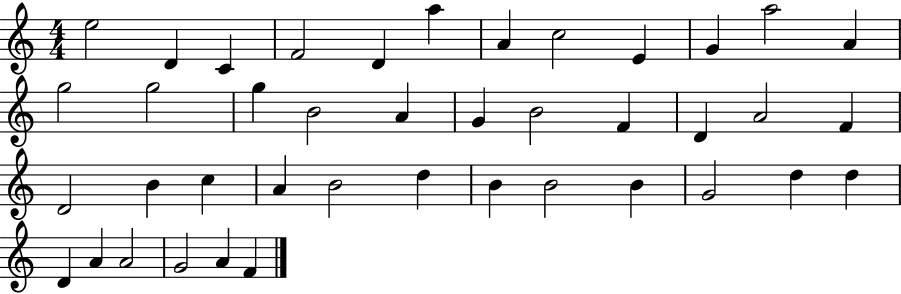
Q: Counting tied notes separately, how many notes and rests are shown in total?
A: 41